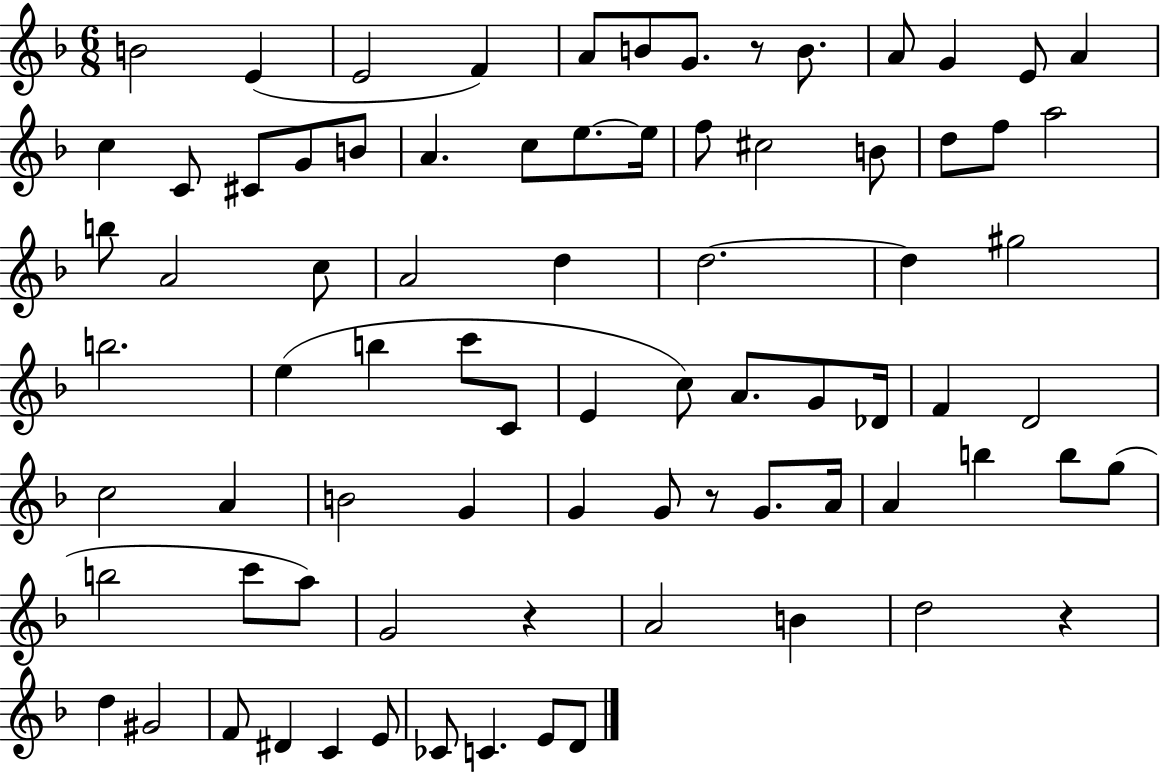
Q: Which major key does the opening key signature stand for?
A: F major